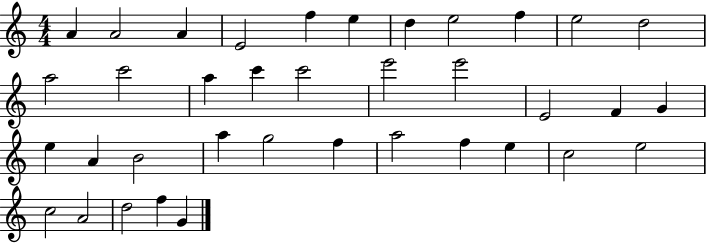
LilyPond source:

{
  \clef treble
  \numericTimeSignature
  \time 4/4
  \key c \major
  a'4 a'2 a'4 | e'2 f''4 e''4 | d''4 e''2 f''4 | e''2 d''2 | \break a''2 c'''2 | a''4 c'''4 c'''2 | e'''2 e'''2 | e'2 f'4 g'4 | \break e''4 a'4 b'2 | a''4 g''2 f''4 | a''2 f''4 e''4 | c''2 e''2 | \break c''2 a'2 | d''2 f''4 g'4 | \bar "|."
}